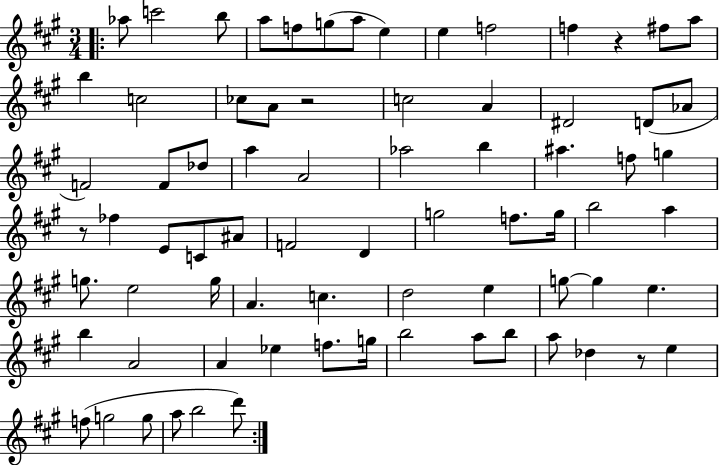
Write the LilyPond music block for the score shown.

{
  \clef treble
  \numericTimeSignature
  \time 3/4
  \key a \major
  \repeat volta 2 { \bar ".|:" aes''8 c'''2 b''8 | a''8 f''8 g''8( a''8 e''4) | e''4 f''2 | f''4 r4 fis''8 a''8 | \break b''4 c''2 | ces''8 a'8 r2 | c''2 a'4 | dis'2 d'8( aes'8 | \break f'2) f'8 des''8 | a''4 a'2 | aes''2 b''4 | ais''4. f''8 g''4 | \break r8 fes''4 e'8 c'8 ais'8 | f'2 d'4 | g''2 f''8. g''16 | b''2 a''4 | \break g''8. e''2 g''16 | a'4. c''4. | d''2 e''4 | g''8~ g''4 e''4. | \break b''4 a'2 | a'4 ees''4 f''8. g''16 | b''2 a''8 b''8 | a''8 des''4 r8 e''4 | \break f''8( g''2 g''8 | a''8 b''2 d'''8) | }
}